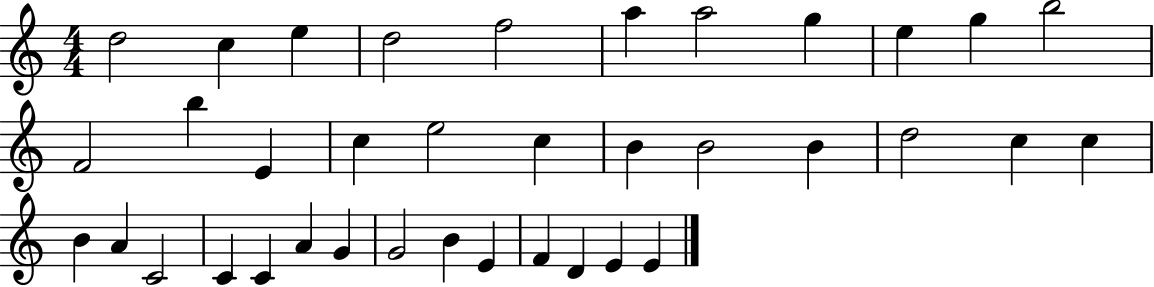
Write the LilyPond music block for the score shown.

{
  \clef treble
  \numericTimeSignature
  \time 4/4
  \key c \major
  d''2 c''4 e''4 | d''2 f''2 | a''4 a''2 g''4 | e''4 g''4 b''2 | \break f'2 b''4 e'4 | c''4 e''2 c''4 | b'4 b'2 b'4 | d''2 c''4 c''4 | \break b'4 a'4 c'2 | c'4 c'4 a'4 g'4 | g'2 b'4 e'4 | f'4 d'4 e'4 e'4 | \break \bar "|."
}